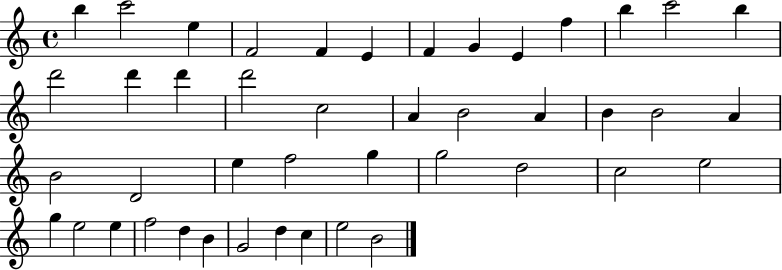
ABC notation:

X:1
T:
M:C
L:1/8
K:C
b2 c'4 e2 | F4 F2 E2 | F2 G2 E2 f2 | b2 c'4 b2 |
d'4 d'2 d'2 | d'4 c4 | A2 B4 A2 | B2 B4 A2 |
B4 D4 | e2 f4 g2 | g4 d4 | c4 e4 |
g2 e4 e2 | f4 d2 B2 | G4 d2 c2 | e4 B4 |]